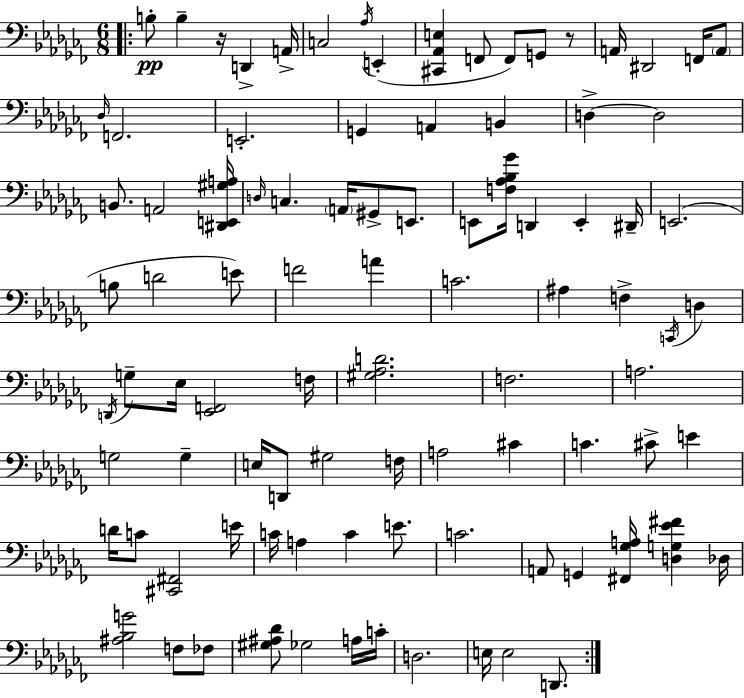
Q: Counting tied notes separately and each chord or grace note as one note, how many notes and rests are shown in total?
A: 93